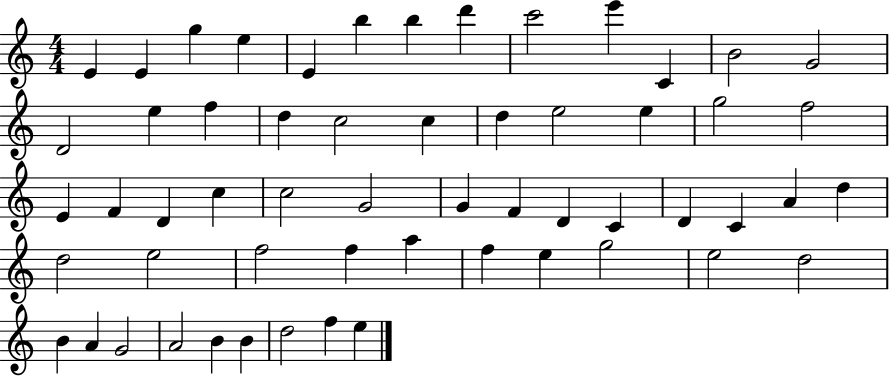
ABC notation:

X:1
T:
M:4/4
L:1/8
K:C
E2 E2 g2 e2 | E2 b2 b2 d'2 | c'4 e'2 C2 | B4 G4 |
D4 e2 f2 | d2 c4 c2 | d2 e4 e2 | g4 f4 |
E2 F2 D2 c2 | c4 G4 | G2 F2 D2 C2 | D2 C2 A2 d2 |
d4 e4 | f4 f2 a2 | f2 e2 g4 | e4 d4 |
B2 A2 G4 | A4 B2 B2 | d4 f2 e2 |]